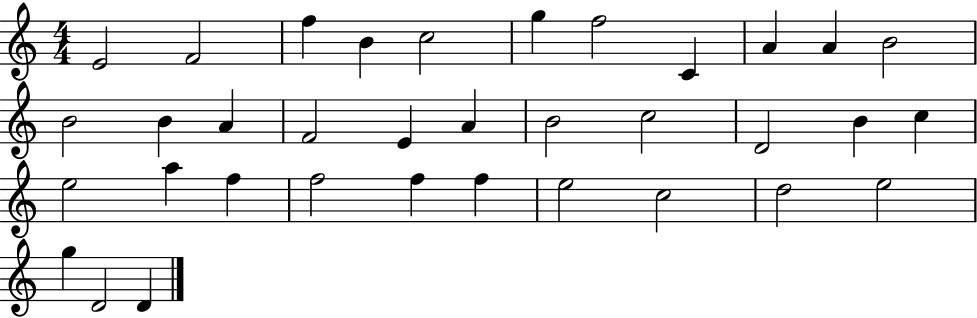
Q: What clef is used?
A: treble